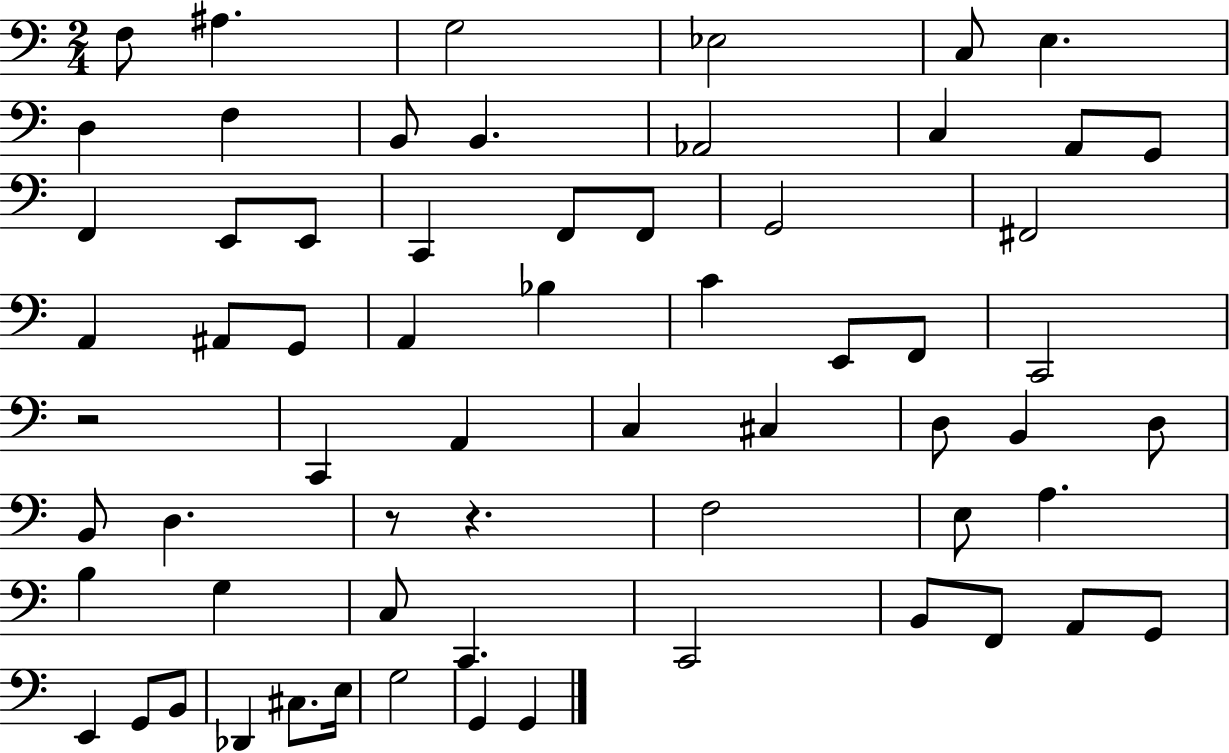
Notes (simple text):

F3/e A#3/q. G3/h Eb3/h C3/e E3/q. D3/q F3/q B2/e B2/q. Ab2/h C3/q A2/e G2/e F2/q E2/e E2/e C2/q F2/e F2/e G2/h F#2/h A2/q A#2/e G2/e A2/q Bb3/q C4/q E2/e F2/e C2/h R/h C2/q A2/q C3/q C#3/q D3/e B2/q D3/e B2/e D3/q. R/e R/q. F3/h E3/e A3/q. B3/q G3/q C3/e C2/q. C2/h B2/e F2/e A2/e G2/e E2/q G2/e B2/e Db2/q C#3/e. E3/s G3/h G2/q G2/q